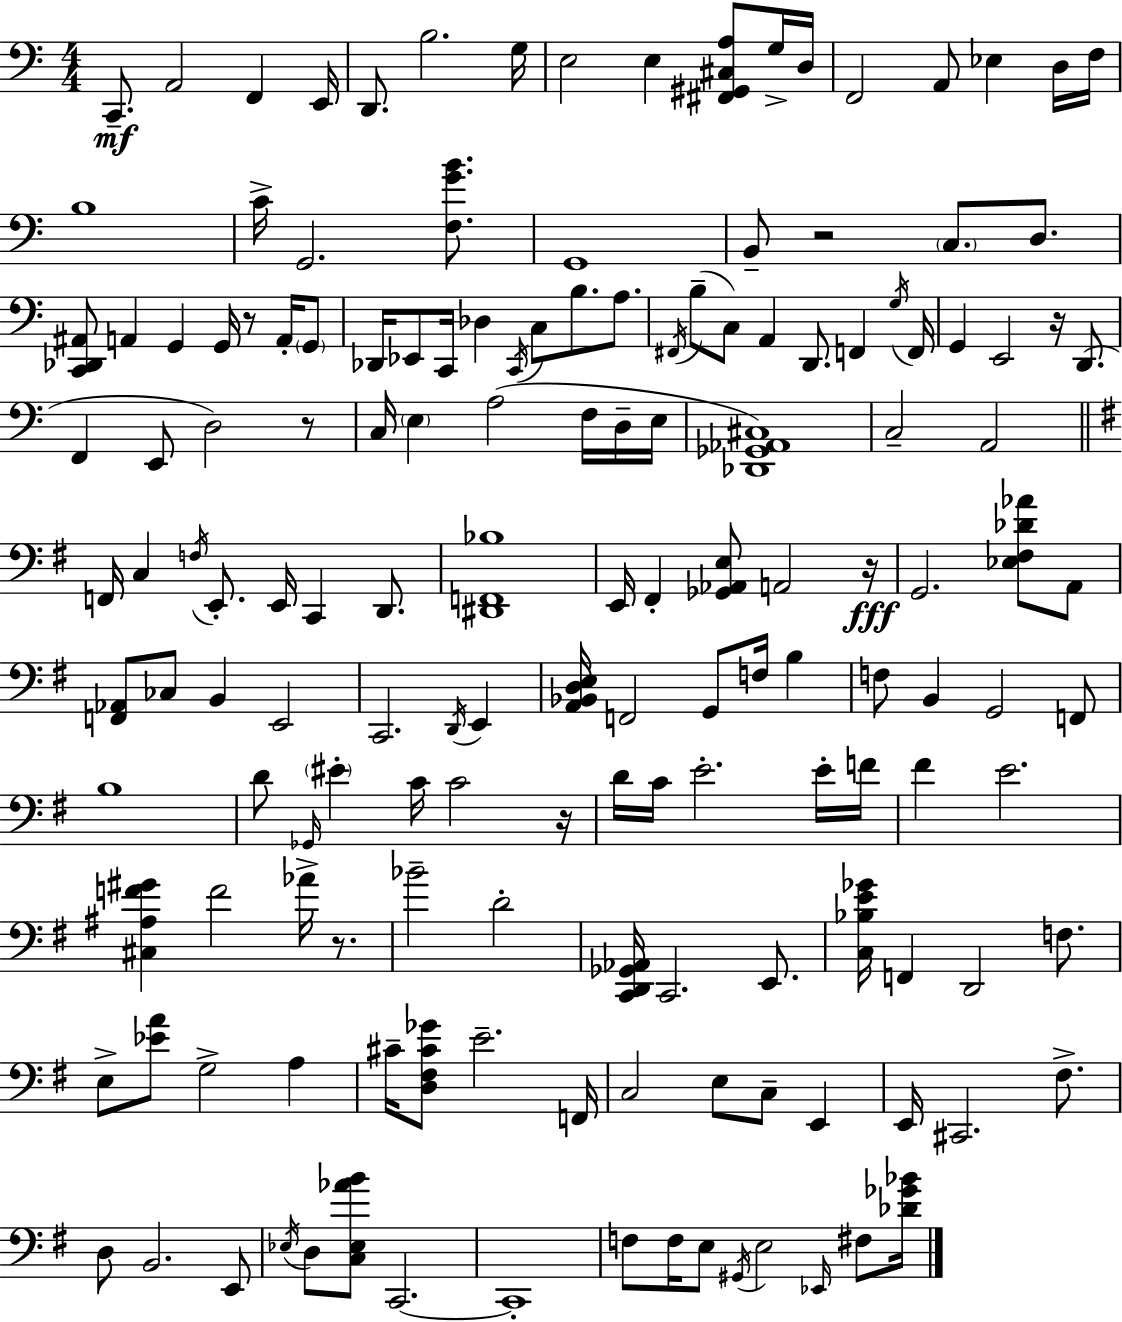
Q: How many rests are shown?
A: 7